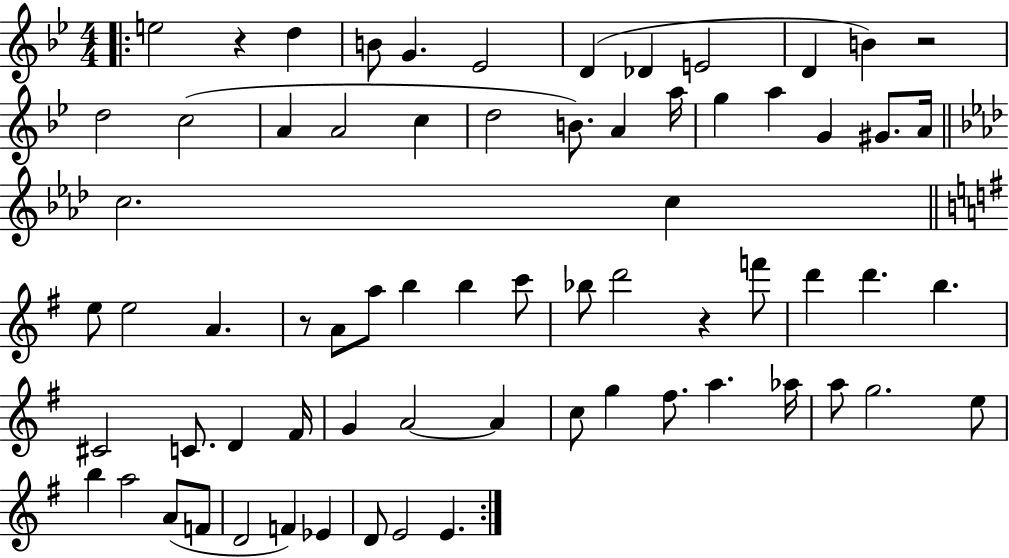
{
  \clef treble
  \numericTimeSignature
  \time 4/4
  \key bes \major
  \repeat volta 2 { \bar ".|:" e''2 r4 d''4 | b'8 g'4. ees'2 | d'4( des'4 e'2 | d'4 b'4) r2 | \break d''2 c''2( | a'4 a'2 c''4 | d''2 b'8.) a'4 a''16 | g''4 a''4 g'4 gis'8. a'16 | \break \bar "||" \break \key aes \major c''2. c''4 | \bar "||" \break \key e \minor e''8 e''2 a'4. | r8 a'8 a''8 b''4 b''4 c'''8 | bes''8 d'''2 r4 f'''8 | d'''4 d'''4. b''4. | \break cis'2 c'8. d'4 fis'16 | g'4 a'2~ a'4 | c''8 g''4 fis''8. a''4. aes''16 | a''8 g''2. e''8 | \break b''4 a''2 a'8( f'8 | d'2 f'4) ees'4 | d'8 e'2 e'4. | }
}